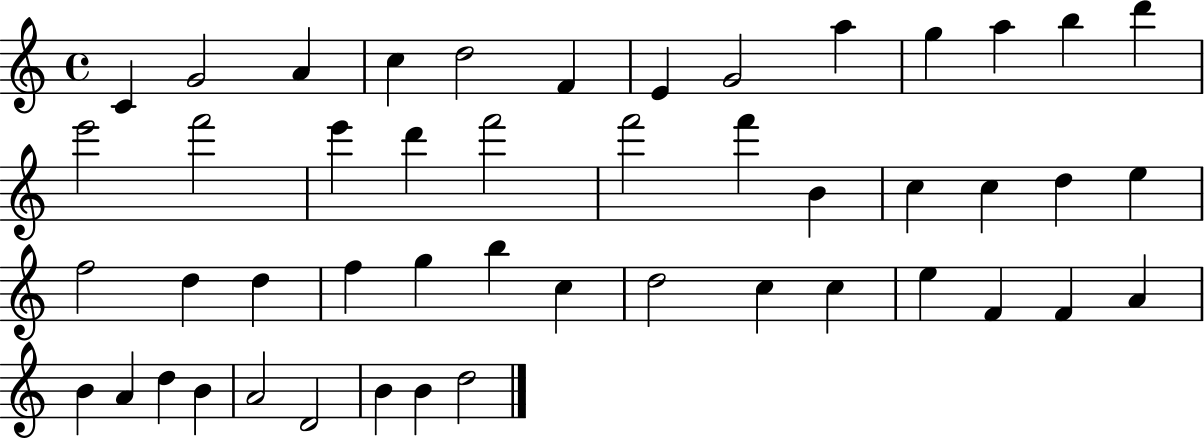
C4/q G4/h A4/q C5/q D5/h F4/q E4/q G4/h A5/q G5/q A5/q B5/q D6/q E6/h F6/h E6/q D6/q F6/h F6/h F6/q B4/q C5/q C5/q D5/q E5/q F5/h D5/q D5/q F5/q G5/q B5/q C5/q D5/h C5/q C5/q E5/q F4/q F4/q A4/q B4/q A4/q D5/q B4/q A4/h D4/h B4/q B4/q D5/h